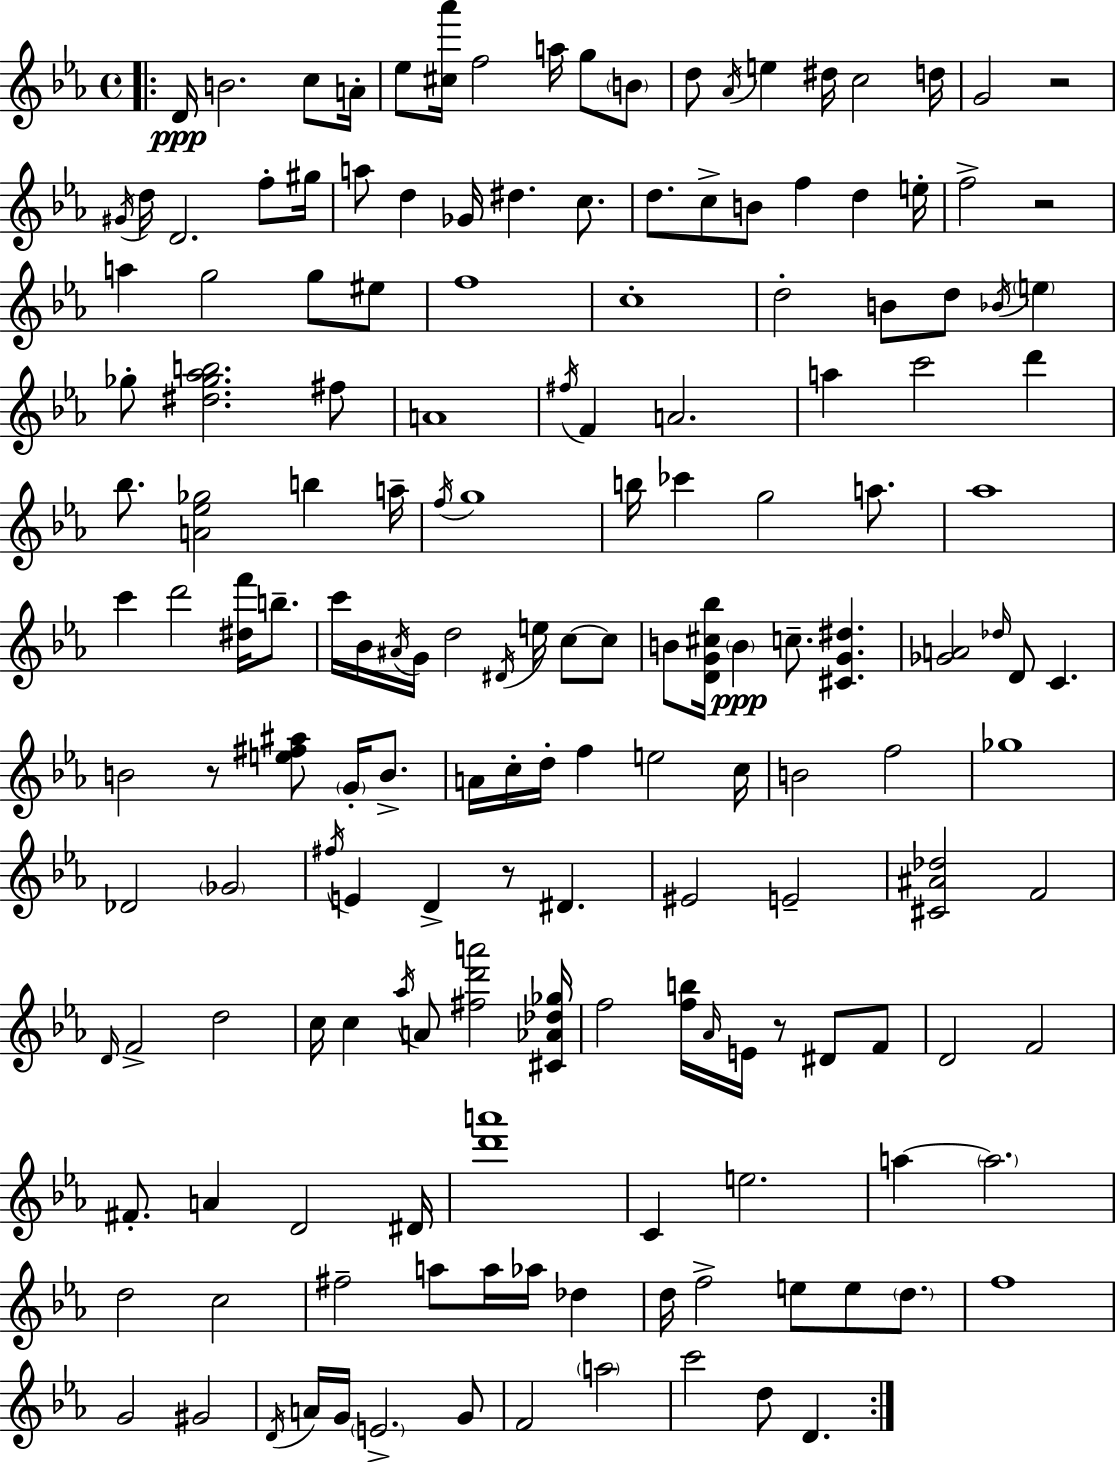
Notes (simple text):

D4/s B4/h. C5/e A4/s Eb5/e [C#5,Ab6]/s F5/h A5/s G5/e B4/e D5/e {Ab4/s} E5/q D#5/s C5/h D5/s G4/h R/h {G#4/s} D5/s D4/h. F5/e G#5/s A5/e D5/q Gb4/s D#5/q. C5/e. D5/e. C5/e B4/e F5/q D5/q E5/s F5/h R/h A5/q G5/h G5/e E#5/e F5/w C5/w D5/h B4/e D5/e {Bb4/s} E5/q Gb5/e [D#5,Gb5,Ab5,B5]/h. F#5/e A4/w {F#5/s} F4/q A4/h. A5/q C6/h D6/q Bb5/e. [A4,Eb5,Gb5]/h B5/q A5/s {F5/s} G5/w B5/s Cb6/q G5/h A5/e. Ab5/w C6/q D6/h [D#5,F6]/s B5/e. C6/s Bb4/s {A#4/s} G4/s D5/h {D#4/s} E5/s C5/e C5/e B4/e [D4,G4,C#5,Bb5]/s B4/q C5/e. [C#4,G4,D#5]/q. [Gb4,A4]/h {Db5/s} D4/e C4/q. B4/h R/e [E5,F#5,A#5]/e G4/s B4/e. A4/s C5/s D5/s F5/q E5/h C5/s B4/h F5/h Gb5/w Db4/h Gb4/h {F#5/s} E4/q D4/q R/e D#4/q. E#4/h E4/h [C#4,A#4,Db5]/h F4/h {D4/s} F4/h D5/h C5/s C5/q {Ab5/s} A4/e [F#5,D6,A6]/h [C#4,Ab4,Db5,Gb5]/s F5/h [F5,B5]/s {Ab4/s} E4/s R/e D#4/e F4/e D4/h F4/h F#4/e. A4/q D4/h D#4/s [D6,A6]/w C4/q E5/h. A5/q A5/h. D5/h C5/h F#5/h A5/e A5/s Ab5/s Db5/q D5/s F5/h E5/e E5/e D5/e. F5/w G4/h G#4/h {D4/s} A4/s G4/s E4/h. G4/e F4/h A5/h C6/h D5/e D4/q.